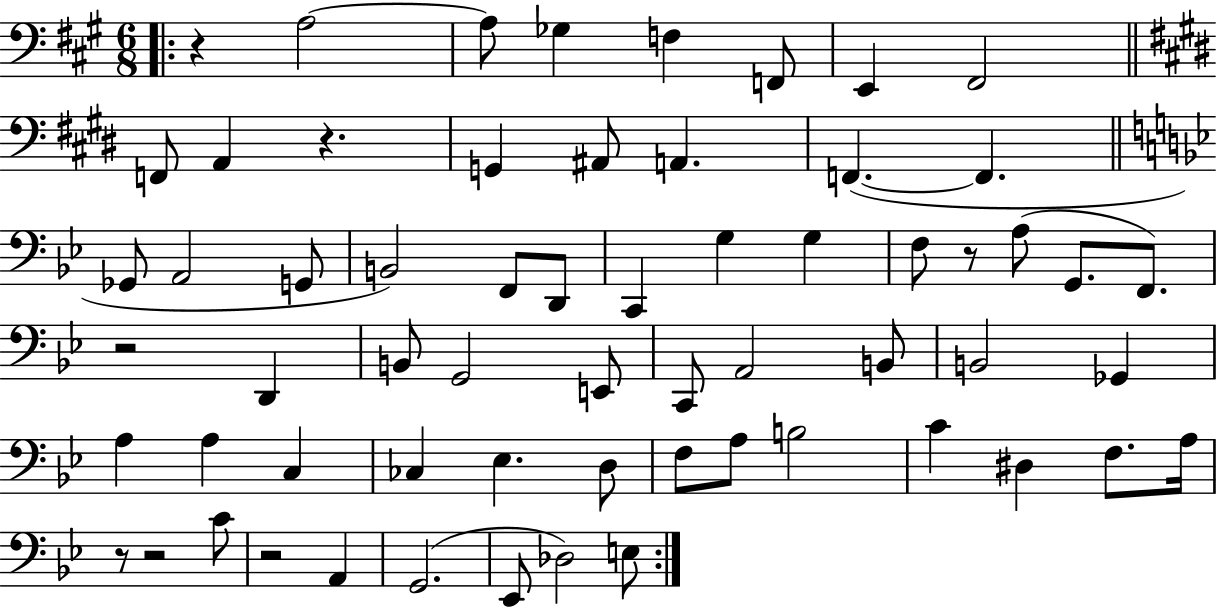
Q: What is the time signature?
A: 6/8